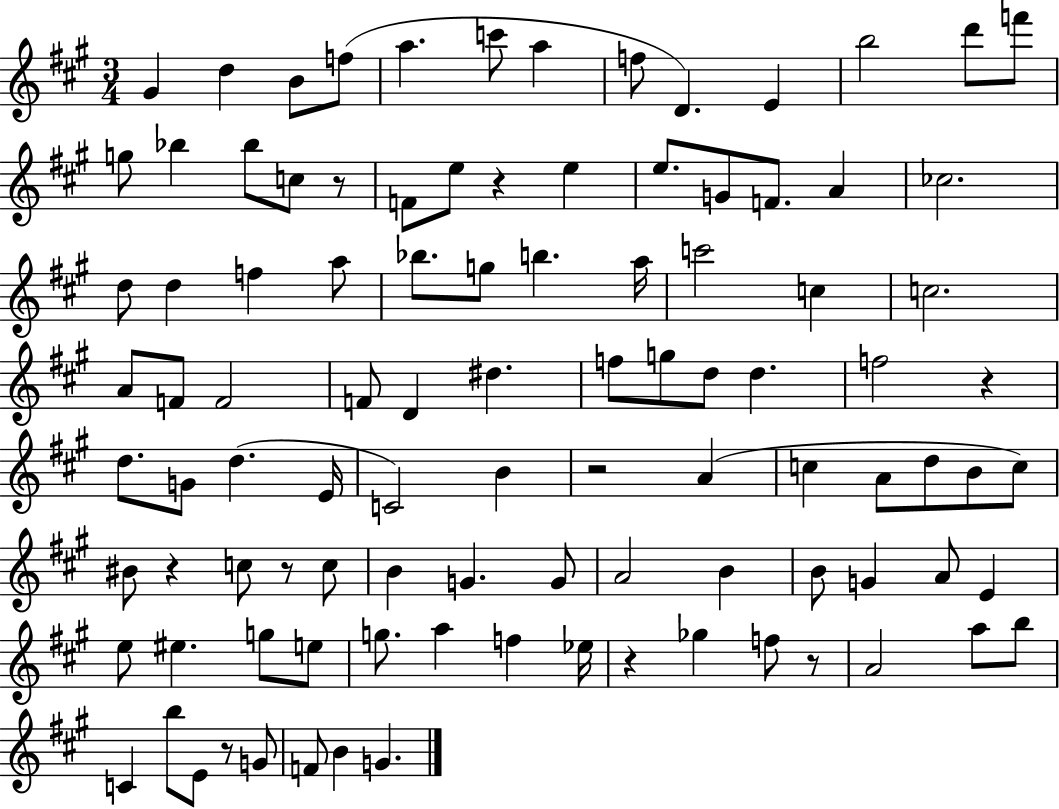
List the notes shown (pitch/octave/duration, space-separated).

G#4/q D5/q B4/e F5/e A5/q. C6/e A5/q F5/e D4/q. E4/q B5/h D6/e F6/e G5/e Bb5/q Bb5/e C5/e R/e F4/e E5/e R/q E5/q E5/e. G4/e F4/e. A4/q Cb5/h. D5/e D5/q F5/q A5/e Bb5/e. G5/e B5/q. A5/s C6/h C5/q C5/h. A4/e F4/e F4/h F4/e D4/q D#5/q. F5/e G5/e D5/e D5/q. F5/h R/q D5/e. G4/e D5/q. E4/s C4/h B4/q R/h A4/q C5/q A4/e D5/e B4/e C5/e B#4/e R/q C5/e R/e C5/e B4/q G4/q. G4/e A4/h B4/q B4/e G4/q A4/e E4/q E5/e E#5/q. G5/e E5/e G5/e. A5/q F5/q Eb5/s R/q Gb5/q F5/e R/e A4/h A5/e B5/e C4/q B5/e E4/e R/e G4/e F4/e B4/q G4/q.